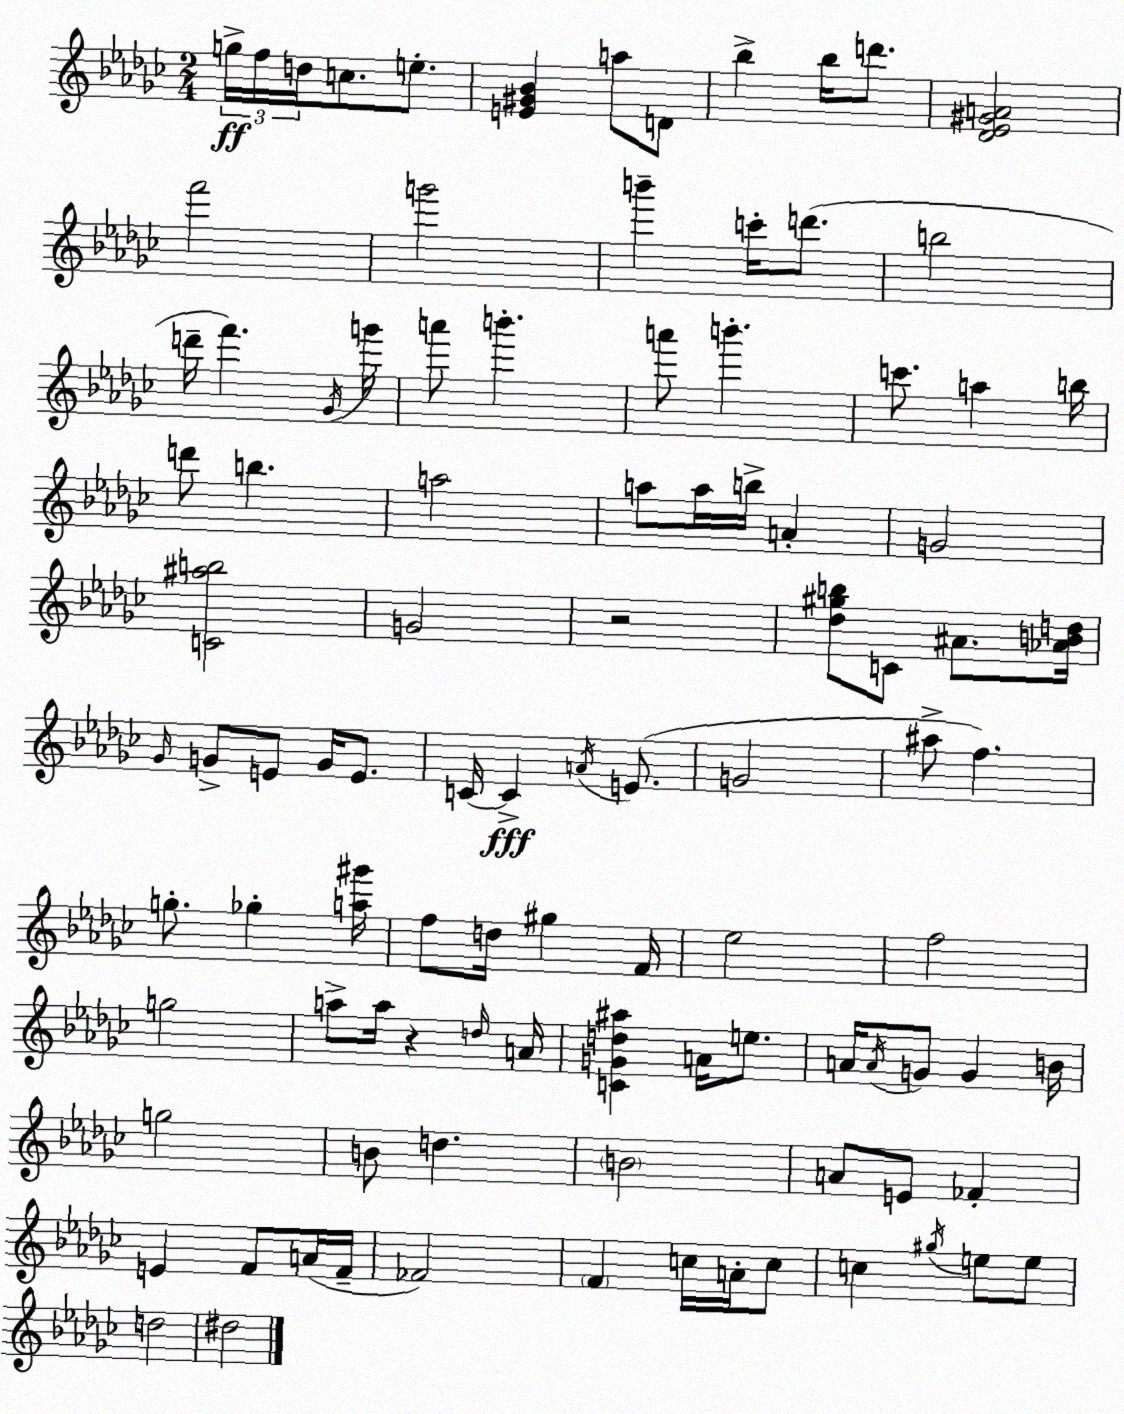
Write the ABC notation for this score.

X:1
T:
M:2/4
L:1/8
K:Ebm
(3!ff!!accent!=g/2 f/2 =d/2 =c3/2 .=e3/2 | [=E^GB]2 =a =D | !accent!b2 b/2 =d'3/2 | [DE^G=A]4 |
f'4 | =g'4 | !tenuto!=b'2 .=c'/2 (=d'3/2 | =b4 |
!tenuto!=d'/2 f'3) {/G/2} =g'/2 | =a' .=b'3 | =a' .=b'3 | =c'3/2 =a2 =b/2 |
=d' =b3 | =a4 | =a =a/2 !accent!=b/2 .=A2 | =G4 |
[=C^a=b]4 | =G4 | z4 | [d^g=b] =C ^A3/2 [_A=B=d]/2 |
{G/2} !accent!=G =E =G/2 =E3/2 | =C/2- !fff!!accent!=C2 {/=A/2} (=E3/2 | =G4 | !accent!^a f3) |
.=g3/2 ._g2 [=a^g']/2 | f =d/2 ^g2 F/2 | e4 | f4 |
=g4 | !accent!=a =a/2 z2 {=d/2} =A/2 | [=C=G=d^a]2 =A/2 =e3/2 | =A/2 {/=A/2} =G =G2 =B/2 |
=g4 | =B =d3 | =B4 | =A =E ._F2 |
=E2 F (=A/2 !tenuto!F/2 | _F4) | F2 =c/2 .=A/2 =c | =c2 {/^g/2} =e =e |
=d4 | ^d4 |]